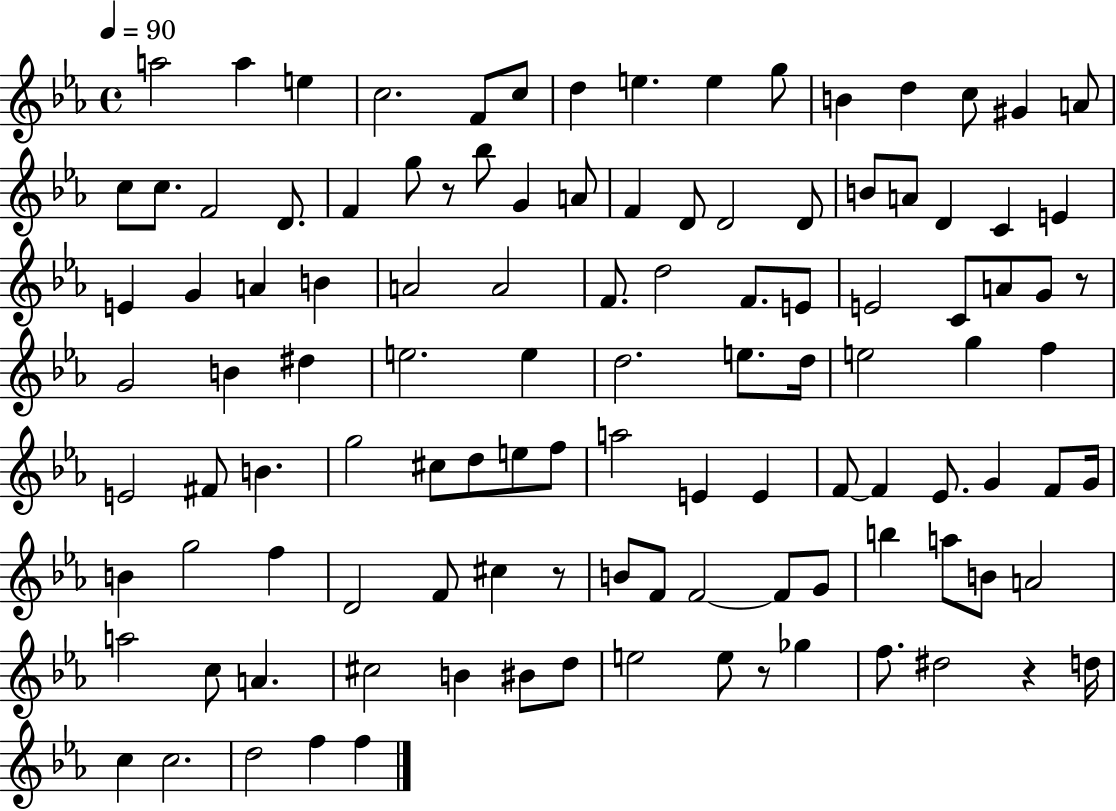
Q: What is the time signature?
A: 4/4